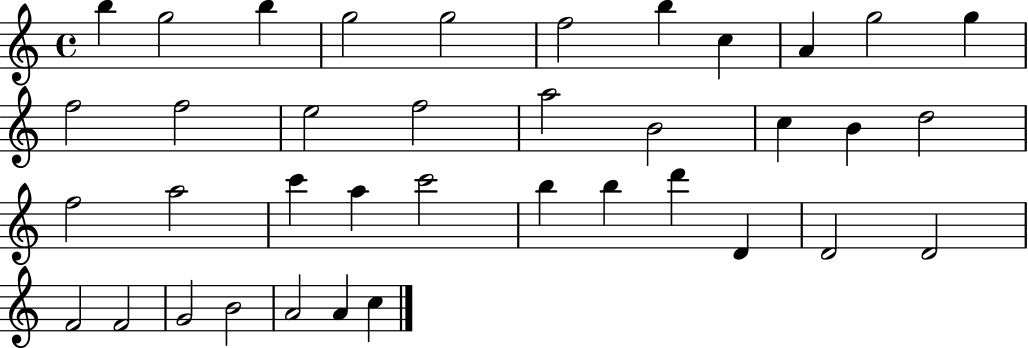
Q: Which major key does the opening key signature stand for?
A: C major